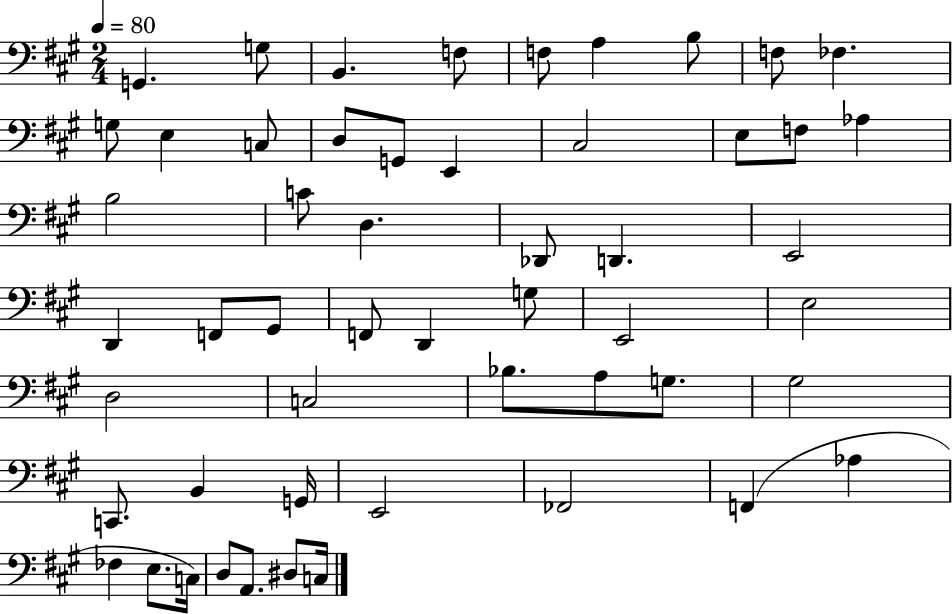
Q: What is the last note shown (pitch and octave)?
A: C3